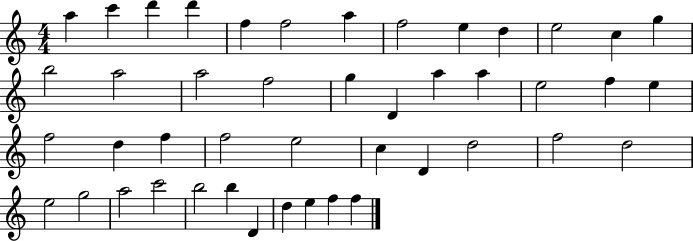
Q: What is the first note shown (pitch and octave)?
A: A5